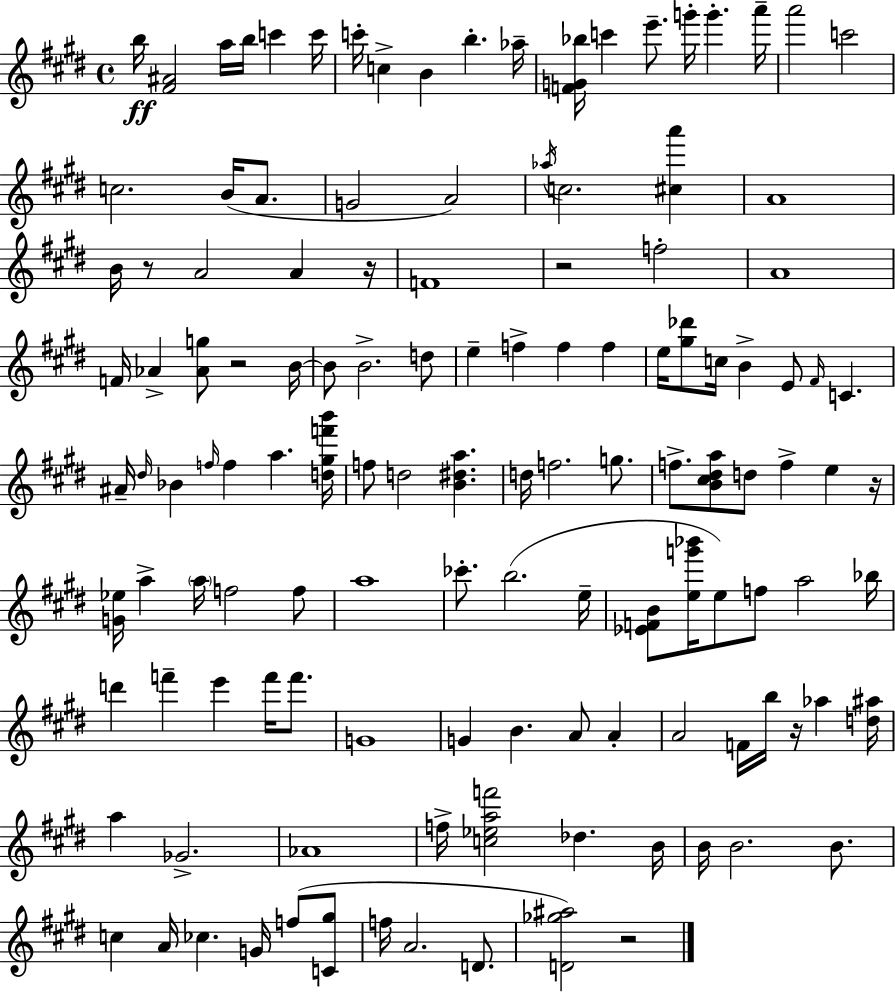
B5/s [F#4,A#4]/h A5/s B5/s C6/q C6/s C6/s C5/q B4/q B5/q. Ab5/s [F4,G4,Bb5]/s C6/q E6/e. G6/s G6/q. A6/s A6/h C6/h C5/h. B4/s A4/e. G4/h A4/h {Ab5/s} C5/h. [C#5,A6]/q A4/w B4/s R/e A4/h A4/q R/s F4/w R/h F5/h A4/w F4/s Ab4/q [Ab4,G5]/e R/h B4/s B4/e B4/h. D5/e E5/q F5/q F5/q F5/q E5/s [G#5,Db6]/e C5/s B4/q E4/e {F#4/s} C4/q. A#4/s {D#5/s} Bb4/q {F5/s} F5/q A5/q. [D5,G#5,F6,B6]/s F5/e D5/h [B4,D#5,A5]/q. D5/s F5/h. G5/e. F5/e. [B4,C#5,D#5,A5]/e D5/e F5/q E5/q R/s [G4,Eb5]/s A5/q A5/s F5/h F5/e A5/w Cb6/e. B5/h. E5/s [Eb4,F4,B4]/e [E5,G6,Bb6]/s E5/e F5/e A5/h Bb5/s D6/q F6/q E6/q F6/s F6/e. G4/w G4/q B4/q. A4/e A4/q A4/h F4/s B5/s R/s Ab5/q [D5,A#5]/s A5/q Gb4/h. Ab4/w F5/s [C5,Eb5,A5,F6]/h Db5/q. B4/s B4/s B4/h. B4/e. C5/q A4/s Cb5/q. G4/s F5/e [C4,G#5]/e F5/s A4/h. D4/e. [D4,Gb5,A#5]/h R/h